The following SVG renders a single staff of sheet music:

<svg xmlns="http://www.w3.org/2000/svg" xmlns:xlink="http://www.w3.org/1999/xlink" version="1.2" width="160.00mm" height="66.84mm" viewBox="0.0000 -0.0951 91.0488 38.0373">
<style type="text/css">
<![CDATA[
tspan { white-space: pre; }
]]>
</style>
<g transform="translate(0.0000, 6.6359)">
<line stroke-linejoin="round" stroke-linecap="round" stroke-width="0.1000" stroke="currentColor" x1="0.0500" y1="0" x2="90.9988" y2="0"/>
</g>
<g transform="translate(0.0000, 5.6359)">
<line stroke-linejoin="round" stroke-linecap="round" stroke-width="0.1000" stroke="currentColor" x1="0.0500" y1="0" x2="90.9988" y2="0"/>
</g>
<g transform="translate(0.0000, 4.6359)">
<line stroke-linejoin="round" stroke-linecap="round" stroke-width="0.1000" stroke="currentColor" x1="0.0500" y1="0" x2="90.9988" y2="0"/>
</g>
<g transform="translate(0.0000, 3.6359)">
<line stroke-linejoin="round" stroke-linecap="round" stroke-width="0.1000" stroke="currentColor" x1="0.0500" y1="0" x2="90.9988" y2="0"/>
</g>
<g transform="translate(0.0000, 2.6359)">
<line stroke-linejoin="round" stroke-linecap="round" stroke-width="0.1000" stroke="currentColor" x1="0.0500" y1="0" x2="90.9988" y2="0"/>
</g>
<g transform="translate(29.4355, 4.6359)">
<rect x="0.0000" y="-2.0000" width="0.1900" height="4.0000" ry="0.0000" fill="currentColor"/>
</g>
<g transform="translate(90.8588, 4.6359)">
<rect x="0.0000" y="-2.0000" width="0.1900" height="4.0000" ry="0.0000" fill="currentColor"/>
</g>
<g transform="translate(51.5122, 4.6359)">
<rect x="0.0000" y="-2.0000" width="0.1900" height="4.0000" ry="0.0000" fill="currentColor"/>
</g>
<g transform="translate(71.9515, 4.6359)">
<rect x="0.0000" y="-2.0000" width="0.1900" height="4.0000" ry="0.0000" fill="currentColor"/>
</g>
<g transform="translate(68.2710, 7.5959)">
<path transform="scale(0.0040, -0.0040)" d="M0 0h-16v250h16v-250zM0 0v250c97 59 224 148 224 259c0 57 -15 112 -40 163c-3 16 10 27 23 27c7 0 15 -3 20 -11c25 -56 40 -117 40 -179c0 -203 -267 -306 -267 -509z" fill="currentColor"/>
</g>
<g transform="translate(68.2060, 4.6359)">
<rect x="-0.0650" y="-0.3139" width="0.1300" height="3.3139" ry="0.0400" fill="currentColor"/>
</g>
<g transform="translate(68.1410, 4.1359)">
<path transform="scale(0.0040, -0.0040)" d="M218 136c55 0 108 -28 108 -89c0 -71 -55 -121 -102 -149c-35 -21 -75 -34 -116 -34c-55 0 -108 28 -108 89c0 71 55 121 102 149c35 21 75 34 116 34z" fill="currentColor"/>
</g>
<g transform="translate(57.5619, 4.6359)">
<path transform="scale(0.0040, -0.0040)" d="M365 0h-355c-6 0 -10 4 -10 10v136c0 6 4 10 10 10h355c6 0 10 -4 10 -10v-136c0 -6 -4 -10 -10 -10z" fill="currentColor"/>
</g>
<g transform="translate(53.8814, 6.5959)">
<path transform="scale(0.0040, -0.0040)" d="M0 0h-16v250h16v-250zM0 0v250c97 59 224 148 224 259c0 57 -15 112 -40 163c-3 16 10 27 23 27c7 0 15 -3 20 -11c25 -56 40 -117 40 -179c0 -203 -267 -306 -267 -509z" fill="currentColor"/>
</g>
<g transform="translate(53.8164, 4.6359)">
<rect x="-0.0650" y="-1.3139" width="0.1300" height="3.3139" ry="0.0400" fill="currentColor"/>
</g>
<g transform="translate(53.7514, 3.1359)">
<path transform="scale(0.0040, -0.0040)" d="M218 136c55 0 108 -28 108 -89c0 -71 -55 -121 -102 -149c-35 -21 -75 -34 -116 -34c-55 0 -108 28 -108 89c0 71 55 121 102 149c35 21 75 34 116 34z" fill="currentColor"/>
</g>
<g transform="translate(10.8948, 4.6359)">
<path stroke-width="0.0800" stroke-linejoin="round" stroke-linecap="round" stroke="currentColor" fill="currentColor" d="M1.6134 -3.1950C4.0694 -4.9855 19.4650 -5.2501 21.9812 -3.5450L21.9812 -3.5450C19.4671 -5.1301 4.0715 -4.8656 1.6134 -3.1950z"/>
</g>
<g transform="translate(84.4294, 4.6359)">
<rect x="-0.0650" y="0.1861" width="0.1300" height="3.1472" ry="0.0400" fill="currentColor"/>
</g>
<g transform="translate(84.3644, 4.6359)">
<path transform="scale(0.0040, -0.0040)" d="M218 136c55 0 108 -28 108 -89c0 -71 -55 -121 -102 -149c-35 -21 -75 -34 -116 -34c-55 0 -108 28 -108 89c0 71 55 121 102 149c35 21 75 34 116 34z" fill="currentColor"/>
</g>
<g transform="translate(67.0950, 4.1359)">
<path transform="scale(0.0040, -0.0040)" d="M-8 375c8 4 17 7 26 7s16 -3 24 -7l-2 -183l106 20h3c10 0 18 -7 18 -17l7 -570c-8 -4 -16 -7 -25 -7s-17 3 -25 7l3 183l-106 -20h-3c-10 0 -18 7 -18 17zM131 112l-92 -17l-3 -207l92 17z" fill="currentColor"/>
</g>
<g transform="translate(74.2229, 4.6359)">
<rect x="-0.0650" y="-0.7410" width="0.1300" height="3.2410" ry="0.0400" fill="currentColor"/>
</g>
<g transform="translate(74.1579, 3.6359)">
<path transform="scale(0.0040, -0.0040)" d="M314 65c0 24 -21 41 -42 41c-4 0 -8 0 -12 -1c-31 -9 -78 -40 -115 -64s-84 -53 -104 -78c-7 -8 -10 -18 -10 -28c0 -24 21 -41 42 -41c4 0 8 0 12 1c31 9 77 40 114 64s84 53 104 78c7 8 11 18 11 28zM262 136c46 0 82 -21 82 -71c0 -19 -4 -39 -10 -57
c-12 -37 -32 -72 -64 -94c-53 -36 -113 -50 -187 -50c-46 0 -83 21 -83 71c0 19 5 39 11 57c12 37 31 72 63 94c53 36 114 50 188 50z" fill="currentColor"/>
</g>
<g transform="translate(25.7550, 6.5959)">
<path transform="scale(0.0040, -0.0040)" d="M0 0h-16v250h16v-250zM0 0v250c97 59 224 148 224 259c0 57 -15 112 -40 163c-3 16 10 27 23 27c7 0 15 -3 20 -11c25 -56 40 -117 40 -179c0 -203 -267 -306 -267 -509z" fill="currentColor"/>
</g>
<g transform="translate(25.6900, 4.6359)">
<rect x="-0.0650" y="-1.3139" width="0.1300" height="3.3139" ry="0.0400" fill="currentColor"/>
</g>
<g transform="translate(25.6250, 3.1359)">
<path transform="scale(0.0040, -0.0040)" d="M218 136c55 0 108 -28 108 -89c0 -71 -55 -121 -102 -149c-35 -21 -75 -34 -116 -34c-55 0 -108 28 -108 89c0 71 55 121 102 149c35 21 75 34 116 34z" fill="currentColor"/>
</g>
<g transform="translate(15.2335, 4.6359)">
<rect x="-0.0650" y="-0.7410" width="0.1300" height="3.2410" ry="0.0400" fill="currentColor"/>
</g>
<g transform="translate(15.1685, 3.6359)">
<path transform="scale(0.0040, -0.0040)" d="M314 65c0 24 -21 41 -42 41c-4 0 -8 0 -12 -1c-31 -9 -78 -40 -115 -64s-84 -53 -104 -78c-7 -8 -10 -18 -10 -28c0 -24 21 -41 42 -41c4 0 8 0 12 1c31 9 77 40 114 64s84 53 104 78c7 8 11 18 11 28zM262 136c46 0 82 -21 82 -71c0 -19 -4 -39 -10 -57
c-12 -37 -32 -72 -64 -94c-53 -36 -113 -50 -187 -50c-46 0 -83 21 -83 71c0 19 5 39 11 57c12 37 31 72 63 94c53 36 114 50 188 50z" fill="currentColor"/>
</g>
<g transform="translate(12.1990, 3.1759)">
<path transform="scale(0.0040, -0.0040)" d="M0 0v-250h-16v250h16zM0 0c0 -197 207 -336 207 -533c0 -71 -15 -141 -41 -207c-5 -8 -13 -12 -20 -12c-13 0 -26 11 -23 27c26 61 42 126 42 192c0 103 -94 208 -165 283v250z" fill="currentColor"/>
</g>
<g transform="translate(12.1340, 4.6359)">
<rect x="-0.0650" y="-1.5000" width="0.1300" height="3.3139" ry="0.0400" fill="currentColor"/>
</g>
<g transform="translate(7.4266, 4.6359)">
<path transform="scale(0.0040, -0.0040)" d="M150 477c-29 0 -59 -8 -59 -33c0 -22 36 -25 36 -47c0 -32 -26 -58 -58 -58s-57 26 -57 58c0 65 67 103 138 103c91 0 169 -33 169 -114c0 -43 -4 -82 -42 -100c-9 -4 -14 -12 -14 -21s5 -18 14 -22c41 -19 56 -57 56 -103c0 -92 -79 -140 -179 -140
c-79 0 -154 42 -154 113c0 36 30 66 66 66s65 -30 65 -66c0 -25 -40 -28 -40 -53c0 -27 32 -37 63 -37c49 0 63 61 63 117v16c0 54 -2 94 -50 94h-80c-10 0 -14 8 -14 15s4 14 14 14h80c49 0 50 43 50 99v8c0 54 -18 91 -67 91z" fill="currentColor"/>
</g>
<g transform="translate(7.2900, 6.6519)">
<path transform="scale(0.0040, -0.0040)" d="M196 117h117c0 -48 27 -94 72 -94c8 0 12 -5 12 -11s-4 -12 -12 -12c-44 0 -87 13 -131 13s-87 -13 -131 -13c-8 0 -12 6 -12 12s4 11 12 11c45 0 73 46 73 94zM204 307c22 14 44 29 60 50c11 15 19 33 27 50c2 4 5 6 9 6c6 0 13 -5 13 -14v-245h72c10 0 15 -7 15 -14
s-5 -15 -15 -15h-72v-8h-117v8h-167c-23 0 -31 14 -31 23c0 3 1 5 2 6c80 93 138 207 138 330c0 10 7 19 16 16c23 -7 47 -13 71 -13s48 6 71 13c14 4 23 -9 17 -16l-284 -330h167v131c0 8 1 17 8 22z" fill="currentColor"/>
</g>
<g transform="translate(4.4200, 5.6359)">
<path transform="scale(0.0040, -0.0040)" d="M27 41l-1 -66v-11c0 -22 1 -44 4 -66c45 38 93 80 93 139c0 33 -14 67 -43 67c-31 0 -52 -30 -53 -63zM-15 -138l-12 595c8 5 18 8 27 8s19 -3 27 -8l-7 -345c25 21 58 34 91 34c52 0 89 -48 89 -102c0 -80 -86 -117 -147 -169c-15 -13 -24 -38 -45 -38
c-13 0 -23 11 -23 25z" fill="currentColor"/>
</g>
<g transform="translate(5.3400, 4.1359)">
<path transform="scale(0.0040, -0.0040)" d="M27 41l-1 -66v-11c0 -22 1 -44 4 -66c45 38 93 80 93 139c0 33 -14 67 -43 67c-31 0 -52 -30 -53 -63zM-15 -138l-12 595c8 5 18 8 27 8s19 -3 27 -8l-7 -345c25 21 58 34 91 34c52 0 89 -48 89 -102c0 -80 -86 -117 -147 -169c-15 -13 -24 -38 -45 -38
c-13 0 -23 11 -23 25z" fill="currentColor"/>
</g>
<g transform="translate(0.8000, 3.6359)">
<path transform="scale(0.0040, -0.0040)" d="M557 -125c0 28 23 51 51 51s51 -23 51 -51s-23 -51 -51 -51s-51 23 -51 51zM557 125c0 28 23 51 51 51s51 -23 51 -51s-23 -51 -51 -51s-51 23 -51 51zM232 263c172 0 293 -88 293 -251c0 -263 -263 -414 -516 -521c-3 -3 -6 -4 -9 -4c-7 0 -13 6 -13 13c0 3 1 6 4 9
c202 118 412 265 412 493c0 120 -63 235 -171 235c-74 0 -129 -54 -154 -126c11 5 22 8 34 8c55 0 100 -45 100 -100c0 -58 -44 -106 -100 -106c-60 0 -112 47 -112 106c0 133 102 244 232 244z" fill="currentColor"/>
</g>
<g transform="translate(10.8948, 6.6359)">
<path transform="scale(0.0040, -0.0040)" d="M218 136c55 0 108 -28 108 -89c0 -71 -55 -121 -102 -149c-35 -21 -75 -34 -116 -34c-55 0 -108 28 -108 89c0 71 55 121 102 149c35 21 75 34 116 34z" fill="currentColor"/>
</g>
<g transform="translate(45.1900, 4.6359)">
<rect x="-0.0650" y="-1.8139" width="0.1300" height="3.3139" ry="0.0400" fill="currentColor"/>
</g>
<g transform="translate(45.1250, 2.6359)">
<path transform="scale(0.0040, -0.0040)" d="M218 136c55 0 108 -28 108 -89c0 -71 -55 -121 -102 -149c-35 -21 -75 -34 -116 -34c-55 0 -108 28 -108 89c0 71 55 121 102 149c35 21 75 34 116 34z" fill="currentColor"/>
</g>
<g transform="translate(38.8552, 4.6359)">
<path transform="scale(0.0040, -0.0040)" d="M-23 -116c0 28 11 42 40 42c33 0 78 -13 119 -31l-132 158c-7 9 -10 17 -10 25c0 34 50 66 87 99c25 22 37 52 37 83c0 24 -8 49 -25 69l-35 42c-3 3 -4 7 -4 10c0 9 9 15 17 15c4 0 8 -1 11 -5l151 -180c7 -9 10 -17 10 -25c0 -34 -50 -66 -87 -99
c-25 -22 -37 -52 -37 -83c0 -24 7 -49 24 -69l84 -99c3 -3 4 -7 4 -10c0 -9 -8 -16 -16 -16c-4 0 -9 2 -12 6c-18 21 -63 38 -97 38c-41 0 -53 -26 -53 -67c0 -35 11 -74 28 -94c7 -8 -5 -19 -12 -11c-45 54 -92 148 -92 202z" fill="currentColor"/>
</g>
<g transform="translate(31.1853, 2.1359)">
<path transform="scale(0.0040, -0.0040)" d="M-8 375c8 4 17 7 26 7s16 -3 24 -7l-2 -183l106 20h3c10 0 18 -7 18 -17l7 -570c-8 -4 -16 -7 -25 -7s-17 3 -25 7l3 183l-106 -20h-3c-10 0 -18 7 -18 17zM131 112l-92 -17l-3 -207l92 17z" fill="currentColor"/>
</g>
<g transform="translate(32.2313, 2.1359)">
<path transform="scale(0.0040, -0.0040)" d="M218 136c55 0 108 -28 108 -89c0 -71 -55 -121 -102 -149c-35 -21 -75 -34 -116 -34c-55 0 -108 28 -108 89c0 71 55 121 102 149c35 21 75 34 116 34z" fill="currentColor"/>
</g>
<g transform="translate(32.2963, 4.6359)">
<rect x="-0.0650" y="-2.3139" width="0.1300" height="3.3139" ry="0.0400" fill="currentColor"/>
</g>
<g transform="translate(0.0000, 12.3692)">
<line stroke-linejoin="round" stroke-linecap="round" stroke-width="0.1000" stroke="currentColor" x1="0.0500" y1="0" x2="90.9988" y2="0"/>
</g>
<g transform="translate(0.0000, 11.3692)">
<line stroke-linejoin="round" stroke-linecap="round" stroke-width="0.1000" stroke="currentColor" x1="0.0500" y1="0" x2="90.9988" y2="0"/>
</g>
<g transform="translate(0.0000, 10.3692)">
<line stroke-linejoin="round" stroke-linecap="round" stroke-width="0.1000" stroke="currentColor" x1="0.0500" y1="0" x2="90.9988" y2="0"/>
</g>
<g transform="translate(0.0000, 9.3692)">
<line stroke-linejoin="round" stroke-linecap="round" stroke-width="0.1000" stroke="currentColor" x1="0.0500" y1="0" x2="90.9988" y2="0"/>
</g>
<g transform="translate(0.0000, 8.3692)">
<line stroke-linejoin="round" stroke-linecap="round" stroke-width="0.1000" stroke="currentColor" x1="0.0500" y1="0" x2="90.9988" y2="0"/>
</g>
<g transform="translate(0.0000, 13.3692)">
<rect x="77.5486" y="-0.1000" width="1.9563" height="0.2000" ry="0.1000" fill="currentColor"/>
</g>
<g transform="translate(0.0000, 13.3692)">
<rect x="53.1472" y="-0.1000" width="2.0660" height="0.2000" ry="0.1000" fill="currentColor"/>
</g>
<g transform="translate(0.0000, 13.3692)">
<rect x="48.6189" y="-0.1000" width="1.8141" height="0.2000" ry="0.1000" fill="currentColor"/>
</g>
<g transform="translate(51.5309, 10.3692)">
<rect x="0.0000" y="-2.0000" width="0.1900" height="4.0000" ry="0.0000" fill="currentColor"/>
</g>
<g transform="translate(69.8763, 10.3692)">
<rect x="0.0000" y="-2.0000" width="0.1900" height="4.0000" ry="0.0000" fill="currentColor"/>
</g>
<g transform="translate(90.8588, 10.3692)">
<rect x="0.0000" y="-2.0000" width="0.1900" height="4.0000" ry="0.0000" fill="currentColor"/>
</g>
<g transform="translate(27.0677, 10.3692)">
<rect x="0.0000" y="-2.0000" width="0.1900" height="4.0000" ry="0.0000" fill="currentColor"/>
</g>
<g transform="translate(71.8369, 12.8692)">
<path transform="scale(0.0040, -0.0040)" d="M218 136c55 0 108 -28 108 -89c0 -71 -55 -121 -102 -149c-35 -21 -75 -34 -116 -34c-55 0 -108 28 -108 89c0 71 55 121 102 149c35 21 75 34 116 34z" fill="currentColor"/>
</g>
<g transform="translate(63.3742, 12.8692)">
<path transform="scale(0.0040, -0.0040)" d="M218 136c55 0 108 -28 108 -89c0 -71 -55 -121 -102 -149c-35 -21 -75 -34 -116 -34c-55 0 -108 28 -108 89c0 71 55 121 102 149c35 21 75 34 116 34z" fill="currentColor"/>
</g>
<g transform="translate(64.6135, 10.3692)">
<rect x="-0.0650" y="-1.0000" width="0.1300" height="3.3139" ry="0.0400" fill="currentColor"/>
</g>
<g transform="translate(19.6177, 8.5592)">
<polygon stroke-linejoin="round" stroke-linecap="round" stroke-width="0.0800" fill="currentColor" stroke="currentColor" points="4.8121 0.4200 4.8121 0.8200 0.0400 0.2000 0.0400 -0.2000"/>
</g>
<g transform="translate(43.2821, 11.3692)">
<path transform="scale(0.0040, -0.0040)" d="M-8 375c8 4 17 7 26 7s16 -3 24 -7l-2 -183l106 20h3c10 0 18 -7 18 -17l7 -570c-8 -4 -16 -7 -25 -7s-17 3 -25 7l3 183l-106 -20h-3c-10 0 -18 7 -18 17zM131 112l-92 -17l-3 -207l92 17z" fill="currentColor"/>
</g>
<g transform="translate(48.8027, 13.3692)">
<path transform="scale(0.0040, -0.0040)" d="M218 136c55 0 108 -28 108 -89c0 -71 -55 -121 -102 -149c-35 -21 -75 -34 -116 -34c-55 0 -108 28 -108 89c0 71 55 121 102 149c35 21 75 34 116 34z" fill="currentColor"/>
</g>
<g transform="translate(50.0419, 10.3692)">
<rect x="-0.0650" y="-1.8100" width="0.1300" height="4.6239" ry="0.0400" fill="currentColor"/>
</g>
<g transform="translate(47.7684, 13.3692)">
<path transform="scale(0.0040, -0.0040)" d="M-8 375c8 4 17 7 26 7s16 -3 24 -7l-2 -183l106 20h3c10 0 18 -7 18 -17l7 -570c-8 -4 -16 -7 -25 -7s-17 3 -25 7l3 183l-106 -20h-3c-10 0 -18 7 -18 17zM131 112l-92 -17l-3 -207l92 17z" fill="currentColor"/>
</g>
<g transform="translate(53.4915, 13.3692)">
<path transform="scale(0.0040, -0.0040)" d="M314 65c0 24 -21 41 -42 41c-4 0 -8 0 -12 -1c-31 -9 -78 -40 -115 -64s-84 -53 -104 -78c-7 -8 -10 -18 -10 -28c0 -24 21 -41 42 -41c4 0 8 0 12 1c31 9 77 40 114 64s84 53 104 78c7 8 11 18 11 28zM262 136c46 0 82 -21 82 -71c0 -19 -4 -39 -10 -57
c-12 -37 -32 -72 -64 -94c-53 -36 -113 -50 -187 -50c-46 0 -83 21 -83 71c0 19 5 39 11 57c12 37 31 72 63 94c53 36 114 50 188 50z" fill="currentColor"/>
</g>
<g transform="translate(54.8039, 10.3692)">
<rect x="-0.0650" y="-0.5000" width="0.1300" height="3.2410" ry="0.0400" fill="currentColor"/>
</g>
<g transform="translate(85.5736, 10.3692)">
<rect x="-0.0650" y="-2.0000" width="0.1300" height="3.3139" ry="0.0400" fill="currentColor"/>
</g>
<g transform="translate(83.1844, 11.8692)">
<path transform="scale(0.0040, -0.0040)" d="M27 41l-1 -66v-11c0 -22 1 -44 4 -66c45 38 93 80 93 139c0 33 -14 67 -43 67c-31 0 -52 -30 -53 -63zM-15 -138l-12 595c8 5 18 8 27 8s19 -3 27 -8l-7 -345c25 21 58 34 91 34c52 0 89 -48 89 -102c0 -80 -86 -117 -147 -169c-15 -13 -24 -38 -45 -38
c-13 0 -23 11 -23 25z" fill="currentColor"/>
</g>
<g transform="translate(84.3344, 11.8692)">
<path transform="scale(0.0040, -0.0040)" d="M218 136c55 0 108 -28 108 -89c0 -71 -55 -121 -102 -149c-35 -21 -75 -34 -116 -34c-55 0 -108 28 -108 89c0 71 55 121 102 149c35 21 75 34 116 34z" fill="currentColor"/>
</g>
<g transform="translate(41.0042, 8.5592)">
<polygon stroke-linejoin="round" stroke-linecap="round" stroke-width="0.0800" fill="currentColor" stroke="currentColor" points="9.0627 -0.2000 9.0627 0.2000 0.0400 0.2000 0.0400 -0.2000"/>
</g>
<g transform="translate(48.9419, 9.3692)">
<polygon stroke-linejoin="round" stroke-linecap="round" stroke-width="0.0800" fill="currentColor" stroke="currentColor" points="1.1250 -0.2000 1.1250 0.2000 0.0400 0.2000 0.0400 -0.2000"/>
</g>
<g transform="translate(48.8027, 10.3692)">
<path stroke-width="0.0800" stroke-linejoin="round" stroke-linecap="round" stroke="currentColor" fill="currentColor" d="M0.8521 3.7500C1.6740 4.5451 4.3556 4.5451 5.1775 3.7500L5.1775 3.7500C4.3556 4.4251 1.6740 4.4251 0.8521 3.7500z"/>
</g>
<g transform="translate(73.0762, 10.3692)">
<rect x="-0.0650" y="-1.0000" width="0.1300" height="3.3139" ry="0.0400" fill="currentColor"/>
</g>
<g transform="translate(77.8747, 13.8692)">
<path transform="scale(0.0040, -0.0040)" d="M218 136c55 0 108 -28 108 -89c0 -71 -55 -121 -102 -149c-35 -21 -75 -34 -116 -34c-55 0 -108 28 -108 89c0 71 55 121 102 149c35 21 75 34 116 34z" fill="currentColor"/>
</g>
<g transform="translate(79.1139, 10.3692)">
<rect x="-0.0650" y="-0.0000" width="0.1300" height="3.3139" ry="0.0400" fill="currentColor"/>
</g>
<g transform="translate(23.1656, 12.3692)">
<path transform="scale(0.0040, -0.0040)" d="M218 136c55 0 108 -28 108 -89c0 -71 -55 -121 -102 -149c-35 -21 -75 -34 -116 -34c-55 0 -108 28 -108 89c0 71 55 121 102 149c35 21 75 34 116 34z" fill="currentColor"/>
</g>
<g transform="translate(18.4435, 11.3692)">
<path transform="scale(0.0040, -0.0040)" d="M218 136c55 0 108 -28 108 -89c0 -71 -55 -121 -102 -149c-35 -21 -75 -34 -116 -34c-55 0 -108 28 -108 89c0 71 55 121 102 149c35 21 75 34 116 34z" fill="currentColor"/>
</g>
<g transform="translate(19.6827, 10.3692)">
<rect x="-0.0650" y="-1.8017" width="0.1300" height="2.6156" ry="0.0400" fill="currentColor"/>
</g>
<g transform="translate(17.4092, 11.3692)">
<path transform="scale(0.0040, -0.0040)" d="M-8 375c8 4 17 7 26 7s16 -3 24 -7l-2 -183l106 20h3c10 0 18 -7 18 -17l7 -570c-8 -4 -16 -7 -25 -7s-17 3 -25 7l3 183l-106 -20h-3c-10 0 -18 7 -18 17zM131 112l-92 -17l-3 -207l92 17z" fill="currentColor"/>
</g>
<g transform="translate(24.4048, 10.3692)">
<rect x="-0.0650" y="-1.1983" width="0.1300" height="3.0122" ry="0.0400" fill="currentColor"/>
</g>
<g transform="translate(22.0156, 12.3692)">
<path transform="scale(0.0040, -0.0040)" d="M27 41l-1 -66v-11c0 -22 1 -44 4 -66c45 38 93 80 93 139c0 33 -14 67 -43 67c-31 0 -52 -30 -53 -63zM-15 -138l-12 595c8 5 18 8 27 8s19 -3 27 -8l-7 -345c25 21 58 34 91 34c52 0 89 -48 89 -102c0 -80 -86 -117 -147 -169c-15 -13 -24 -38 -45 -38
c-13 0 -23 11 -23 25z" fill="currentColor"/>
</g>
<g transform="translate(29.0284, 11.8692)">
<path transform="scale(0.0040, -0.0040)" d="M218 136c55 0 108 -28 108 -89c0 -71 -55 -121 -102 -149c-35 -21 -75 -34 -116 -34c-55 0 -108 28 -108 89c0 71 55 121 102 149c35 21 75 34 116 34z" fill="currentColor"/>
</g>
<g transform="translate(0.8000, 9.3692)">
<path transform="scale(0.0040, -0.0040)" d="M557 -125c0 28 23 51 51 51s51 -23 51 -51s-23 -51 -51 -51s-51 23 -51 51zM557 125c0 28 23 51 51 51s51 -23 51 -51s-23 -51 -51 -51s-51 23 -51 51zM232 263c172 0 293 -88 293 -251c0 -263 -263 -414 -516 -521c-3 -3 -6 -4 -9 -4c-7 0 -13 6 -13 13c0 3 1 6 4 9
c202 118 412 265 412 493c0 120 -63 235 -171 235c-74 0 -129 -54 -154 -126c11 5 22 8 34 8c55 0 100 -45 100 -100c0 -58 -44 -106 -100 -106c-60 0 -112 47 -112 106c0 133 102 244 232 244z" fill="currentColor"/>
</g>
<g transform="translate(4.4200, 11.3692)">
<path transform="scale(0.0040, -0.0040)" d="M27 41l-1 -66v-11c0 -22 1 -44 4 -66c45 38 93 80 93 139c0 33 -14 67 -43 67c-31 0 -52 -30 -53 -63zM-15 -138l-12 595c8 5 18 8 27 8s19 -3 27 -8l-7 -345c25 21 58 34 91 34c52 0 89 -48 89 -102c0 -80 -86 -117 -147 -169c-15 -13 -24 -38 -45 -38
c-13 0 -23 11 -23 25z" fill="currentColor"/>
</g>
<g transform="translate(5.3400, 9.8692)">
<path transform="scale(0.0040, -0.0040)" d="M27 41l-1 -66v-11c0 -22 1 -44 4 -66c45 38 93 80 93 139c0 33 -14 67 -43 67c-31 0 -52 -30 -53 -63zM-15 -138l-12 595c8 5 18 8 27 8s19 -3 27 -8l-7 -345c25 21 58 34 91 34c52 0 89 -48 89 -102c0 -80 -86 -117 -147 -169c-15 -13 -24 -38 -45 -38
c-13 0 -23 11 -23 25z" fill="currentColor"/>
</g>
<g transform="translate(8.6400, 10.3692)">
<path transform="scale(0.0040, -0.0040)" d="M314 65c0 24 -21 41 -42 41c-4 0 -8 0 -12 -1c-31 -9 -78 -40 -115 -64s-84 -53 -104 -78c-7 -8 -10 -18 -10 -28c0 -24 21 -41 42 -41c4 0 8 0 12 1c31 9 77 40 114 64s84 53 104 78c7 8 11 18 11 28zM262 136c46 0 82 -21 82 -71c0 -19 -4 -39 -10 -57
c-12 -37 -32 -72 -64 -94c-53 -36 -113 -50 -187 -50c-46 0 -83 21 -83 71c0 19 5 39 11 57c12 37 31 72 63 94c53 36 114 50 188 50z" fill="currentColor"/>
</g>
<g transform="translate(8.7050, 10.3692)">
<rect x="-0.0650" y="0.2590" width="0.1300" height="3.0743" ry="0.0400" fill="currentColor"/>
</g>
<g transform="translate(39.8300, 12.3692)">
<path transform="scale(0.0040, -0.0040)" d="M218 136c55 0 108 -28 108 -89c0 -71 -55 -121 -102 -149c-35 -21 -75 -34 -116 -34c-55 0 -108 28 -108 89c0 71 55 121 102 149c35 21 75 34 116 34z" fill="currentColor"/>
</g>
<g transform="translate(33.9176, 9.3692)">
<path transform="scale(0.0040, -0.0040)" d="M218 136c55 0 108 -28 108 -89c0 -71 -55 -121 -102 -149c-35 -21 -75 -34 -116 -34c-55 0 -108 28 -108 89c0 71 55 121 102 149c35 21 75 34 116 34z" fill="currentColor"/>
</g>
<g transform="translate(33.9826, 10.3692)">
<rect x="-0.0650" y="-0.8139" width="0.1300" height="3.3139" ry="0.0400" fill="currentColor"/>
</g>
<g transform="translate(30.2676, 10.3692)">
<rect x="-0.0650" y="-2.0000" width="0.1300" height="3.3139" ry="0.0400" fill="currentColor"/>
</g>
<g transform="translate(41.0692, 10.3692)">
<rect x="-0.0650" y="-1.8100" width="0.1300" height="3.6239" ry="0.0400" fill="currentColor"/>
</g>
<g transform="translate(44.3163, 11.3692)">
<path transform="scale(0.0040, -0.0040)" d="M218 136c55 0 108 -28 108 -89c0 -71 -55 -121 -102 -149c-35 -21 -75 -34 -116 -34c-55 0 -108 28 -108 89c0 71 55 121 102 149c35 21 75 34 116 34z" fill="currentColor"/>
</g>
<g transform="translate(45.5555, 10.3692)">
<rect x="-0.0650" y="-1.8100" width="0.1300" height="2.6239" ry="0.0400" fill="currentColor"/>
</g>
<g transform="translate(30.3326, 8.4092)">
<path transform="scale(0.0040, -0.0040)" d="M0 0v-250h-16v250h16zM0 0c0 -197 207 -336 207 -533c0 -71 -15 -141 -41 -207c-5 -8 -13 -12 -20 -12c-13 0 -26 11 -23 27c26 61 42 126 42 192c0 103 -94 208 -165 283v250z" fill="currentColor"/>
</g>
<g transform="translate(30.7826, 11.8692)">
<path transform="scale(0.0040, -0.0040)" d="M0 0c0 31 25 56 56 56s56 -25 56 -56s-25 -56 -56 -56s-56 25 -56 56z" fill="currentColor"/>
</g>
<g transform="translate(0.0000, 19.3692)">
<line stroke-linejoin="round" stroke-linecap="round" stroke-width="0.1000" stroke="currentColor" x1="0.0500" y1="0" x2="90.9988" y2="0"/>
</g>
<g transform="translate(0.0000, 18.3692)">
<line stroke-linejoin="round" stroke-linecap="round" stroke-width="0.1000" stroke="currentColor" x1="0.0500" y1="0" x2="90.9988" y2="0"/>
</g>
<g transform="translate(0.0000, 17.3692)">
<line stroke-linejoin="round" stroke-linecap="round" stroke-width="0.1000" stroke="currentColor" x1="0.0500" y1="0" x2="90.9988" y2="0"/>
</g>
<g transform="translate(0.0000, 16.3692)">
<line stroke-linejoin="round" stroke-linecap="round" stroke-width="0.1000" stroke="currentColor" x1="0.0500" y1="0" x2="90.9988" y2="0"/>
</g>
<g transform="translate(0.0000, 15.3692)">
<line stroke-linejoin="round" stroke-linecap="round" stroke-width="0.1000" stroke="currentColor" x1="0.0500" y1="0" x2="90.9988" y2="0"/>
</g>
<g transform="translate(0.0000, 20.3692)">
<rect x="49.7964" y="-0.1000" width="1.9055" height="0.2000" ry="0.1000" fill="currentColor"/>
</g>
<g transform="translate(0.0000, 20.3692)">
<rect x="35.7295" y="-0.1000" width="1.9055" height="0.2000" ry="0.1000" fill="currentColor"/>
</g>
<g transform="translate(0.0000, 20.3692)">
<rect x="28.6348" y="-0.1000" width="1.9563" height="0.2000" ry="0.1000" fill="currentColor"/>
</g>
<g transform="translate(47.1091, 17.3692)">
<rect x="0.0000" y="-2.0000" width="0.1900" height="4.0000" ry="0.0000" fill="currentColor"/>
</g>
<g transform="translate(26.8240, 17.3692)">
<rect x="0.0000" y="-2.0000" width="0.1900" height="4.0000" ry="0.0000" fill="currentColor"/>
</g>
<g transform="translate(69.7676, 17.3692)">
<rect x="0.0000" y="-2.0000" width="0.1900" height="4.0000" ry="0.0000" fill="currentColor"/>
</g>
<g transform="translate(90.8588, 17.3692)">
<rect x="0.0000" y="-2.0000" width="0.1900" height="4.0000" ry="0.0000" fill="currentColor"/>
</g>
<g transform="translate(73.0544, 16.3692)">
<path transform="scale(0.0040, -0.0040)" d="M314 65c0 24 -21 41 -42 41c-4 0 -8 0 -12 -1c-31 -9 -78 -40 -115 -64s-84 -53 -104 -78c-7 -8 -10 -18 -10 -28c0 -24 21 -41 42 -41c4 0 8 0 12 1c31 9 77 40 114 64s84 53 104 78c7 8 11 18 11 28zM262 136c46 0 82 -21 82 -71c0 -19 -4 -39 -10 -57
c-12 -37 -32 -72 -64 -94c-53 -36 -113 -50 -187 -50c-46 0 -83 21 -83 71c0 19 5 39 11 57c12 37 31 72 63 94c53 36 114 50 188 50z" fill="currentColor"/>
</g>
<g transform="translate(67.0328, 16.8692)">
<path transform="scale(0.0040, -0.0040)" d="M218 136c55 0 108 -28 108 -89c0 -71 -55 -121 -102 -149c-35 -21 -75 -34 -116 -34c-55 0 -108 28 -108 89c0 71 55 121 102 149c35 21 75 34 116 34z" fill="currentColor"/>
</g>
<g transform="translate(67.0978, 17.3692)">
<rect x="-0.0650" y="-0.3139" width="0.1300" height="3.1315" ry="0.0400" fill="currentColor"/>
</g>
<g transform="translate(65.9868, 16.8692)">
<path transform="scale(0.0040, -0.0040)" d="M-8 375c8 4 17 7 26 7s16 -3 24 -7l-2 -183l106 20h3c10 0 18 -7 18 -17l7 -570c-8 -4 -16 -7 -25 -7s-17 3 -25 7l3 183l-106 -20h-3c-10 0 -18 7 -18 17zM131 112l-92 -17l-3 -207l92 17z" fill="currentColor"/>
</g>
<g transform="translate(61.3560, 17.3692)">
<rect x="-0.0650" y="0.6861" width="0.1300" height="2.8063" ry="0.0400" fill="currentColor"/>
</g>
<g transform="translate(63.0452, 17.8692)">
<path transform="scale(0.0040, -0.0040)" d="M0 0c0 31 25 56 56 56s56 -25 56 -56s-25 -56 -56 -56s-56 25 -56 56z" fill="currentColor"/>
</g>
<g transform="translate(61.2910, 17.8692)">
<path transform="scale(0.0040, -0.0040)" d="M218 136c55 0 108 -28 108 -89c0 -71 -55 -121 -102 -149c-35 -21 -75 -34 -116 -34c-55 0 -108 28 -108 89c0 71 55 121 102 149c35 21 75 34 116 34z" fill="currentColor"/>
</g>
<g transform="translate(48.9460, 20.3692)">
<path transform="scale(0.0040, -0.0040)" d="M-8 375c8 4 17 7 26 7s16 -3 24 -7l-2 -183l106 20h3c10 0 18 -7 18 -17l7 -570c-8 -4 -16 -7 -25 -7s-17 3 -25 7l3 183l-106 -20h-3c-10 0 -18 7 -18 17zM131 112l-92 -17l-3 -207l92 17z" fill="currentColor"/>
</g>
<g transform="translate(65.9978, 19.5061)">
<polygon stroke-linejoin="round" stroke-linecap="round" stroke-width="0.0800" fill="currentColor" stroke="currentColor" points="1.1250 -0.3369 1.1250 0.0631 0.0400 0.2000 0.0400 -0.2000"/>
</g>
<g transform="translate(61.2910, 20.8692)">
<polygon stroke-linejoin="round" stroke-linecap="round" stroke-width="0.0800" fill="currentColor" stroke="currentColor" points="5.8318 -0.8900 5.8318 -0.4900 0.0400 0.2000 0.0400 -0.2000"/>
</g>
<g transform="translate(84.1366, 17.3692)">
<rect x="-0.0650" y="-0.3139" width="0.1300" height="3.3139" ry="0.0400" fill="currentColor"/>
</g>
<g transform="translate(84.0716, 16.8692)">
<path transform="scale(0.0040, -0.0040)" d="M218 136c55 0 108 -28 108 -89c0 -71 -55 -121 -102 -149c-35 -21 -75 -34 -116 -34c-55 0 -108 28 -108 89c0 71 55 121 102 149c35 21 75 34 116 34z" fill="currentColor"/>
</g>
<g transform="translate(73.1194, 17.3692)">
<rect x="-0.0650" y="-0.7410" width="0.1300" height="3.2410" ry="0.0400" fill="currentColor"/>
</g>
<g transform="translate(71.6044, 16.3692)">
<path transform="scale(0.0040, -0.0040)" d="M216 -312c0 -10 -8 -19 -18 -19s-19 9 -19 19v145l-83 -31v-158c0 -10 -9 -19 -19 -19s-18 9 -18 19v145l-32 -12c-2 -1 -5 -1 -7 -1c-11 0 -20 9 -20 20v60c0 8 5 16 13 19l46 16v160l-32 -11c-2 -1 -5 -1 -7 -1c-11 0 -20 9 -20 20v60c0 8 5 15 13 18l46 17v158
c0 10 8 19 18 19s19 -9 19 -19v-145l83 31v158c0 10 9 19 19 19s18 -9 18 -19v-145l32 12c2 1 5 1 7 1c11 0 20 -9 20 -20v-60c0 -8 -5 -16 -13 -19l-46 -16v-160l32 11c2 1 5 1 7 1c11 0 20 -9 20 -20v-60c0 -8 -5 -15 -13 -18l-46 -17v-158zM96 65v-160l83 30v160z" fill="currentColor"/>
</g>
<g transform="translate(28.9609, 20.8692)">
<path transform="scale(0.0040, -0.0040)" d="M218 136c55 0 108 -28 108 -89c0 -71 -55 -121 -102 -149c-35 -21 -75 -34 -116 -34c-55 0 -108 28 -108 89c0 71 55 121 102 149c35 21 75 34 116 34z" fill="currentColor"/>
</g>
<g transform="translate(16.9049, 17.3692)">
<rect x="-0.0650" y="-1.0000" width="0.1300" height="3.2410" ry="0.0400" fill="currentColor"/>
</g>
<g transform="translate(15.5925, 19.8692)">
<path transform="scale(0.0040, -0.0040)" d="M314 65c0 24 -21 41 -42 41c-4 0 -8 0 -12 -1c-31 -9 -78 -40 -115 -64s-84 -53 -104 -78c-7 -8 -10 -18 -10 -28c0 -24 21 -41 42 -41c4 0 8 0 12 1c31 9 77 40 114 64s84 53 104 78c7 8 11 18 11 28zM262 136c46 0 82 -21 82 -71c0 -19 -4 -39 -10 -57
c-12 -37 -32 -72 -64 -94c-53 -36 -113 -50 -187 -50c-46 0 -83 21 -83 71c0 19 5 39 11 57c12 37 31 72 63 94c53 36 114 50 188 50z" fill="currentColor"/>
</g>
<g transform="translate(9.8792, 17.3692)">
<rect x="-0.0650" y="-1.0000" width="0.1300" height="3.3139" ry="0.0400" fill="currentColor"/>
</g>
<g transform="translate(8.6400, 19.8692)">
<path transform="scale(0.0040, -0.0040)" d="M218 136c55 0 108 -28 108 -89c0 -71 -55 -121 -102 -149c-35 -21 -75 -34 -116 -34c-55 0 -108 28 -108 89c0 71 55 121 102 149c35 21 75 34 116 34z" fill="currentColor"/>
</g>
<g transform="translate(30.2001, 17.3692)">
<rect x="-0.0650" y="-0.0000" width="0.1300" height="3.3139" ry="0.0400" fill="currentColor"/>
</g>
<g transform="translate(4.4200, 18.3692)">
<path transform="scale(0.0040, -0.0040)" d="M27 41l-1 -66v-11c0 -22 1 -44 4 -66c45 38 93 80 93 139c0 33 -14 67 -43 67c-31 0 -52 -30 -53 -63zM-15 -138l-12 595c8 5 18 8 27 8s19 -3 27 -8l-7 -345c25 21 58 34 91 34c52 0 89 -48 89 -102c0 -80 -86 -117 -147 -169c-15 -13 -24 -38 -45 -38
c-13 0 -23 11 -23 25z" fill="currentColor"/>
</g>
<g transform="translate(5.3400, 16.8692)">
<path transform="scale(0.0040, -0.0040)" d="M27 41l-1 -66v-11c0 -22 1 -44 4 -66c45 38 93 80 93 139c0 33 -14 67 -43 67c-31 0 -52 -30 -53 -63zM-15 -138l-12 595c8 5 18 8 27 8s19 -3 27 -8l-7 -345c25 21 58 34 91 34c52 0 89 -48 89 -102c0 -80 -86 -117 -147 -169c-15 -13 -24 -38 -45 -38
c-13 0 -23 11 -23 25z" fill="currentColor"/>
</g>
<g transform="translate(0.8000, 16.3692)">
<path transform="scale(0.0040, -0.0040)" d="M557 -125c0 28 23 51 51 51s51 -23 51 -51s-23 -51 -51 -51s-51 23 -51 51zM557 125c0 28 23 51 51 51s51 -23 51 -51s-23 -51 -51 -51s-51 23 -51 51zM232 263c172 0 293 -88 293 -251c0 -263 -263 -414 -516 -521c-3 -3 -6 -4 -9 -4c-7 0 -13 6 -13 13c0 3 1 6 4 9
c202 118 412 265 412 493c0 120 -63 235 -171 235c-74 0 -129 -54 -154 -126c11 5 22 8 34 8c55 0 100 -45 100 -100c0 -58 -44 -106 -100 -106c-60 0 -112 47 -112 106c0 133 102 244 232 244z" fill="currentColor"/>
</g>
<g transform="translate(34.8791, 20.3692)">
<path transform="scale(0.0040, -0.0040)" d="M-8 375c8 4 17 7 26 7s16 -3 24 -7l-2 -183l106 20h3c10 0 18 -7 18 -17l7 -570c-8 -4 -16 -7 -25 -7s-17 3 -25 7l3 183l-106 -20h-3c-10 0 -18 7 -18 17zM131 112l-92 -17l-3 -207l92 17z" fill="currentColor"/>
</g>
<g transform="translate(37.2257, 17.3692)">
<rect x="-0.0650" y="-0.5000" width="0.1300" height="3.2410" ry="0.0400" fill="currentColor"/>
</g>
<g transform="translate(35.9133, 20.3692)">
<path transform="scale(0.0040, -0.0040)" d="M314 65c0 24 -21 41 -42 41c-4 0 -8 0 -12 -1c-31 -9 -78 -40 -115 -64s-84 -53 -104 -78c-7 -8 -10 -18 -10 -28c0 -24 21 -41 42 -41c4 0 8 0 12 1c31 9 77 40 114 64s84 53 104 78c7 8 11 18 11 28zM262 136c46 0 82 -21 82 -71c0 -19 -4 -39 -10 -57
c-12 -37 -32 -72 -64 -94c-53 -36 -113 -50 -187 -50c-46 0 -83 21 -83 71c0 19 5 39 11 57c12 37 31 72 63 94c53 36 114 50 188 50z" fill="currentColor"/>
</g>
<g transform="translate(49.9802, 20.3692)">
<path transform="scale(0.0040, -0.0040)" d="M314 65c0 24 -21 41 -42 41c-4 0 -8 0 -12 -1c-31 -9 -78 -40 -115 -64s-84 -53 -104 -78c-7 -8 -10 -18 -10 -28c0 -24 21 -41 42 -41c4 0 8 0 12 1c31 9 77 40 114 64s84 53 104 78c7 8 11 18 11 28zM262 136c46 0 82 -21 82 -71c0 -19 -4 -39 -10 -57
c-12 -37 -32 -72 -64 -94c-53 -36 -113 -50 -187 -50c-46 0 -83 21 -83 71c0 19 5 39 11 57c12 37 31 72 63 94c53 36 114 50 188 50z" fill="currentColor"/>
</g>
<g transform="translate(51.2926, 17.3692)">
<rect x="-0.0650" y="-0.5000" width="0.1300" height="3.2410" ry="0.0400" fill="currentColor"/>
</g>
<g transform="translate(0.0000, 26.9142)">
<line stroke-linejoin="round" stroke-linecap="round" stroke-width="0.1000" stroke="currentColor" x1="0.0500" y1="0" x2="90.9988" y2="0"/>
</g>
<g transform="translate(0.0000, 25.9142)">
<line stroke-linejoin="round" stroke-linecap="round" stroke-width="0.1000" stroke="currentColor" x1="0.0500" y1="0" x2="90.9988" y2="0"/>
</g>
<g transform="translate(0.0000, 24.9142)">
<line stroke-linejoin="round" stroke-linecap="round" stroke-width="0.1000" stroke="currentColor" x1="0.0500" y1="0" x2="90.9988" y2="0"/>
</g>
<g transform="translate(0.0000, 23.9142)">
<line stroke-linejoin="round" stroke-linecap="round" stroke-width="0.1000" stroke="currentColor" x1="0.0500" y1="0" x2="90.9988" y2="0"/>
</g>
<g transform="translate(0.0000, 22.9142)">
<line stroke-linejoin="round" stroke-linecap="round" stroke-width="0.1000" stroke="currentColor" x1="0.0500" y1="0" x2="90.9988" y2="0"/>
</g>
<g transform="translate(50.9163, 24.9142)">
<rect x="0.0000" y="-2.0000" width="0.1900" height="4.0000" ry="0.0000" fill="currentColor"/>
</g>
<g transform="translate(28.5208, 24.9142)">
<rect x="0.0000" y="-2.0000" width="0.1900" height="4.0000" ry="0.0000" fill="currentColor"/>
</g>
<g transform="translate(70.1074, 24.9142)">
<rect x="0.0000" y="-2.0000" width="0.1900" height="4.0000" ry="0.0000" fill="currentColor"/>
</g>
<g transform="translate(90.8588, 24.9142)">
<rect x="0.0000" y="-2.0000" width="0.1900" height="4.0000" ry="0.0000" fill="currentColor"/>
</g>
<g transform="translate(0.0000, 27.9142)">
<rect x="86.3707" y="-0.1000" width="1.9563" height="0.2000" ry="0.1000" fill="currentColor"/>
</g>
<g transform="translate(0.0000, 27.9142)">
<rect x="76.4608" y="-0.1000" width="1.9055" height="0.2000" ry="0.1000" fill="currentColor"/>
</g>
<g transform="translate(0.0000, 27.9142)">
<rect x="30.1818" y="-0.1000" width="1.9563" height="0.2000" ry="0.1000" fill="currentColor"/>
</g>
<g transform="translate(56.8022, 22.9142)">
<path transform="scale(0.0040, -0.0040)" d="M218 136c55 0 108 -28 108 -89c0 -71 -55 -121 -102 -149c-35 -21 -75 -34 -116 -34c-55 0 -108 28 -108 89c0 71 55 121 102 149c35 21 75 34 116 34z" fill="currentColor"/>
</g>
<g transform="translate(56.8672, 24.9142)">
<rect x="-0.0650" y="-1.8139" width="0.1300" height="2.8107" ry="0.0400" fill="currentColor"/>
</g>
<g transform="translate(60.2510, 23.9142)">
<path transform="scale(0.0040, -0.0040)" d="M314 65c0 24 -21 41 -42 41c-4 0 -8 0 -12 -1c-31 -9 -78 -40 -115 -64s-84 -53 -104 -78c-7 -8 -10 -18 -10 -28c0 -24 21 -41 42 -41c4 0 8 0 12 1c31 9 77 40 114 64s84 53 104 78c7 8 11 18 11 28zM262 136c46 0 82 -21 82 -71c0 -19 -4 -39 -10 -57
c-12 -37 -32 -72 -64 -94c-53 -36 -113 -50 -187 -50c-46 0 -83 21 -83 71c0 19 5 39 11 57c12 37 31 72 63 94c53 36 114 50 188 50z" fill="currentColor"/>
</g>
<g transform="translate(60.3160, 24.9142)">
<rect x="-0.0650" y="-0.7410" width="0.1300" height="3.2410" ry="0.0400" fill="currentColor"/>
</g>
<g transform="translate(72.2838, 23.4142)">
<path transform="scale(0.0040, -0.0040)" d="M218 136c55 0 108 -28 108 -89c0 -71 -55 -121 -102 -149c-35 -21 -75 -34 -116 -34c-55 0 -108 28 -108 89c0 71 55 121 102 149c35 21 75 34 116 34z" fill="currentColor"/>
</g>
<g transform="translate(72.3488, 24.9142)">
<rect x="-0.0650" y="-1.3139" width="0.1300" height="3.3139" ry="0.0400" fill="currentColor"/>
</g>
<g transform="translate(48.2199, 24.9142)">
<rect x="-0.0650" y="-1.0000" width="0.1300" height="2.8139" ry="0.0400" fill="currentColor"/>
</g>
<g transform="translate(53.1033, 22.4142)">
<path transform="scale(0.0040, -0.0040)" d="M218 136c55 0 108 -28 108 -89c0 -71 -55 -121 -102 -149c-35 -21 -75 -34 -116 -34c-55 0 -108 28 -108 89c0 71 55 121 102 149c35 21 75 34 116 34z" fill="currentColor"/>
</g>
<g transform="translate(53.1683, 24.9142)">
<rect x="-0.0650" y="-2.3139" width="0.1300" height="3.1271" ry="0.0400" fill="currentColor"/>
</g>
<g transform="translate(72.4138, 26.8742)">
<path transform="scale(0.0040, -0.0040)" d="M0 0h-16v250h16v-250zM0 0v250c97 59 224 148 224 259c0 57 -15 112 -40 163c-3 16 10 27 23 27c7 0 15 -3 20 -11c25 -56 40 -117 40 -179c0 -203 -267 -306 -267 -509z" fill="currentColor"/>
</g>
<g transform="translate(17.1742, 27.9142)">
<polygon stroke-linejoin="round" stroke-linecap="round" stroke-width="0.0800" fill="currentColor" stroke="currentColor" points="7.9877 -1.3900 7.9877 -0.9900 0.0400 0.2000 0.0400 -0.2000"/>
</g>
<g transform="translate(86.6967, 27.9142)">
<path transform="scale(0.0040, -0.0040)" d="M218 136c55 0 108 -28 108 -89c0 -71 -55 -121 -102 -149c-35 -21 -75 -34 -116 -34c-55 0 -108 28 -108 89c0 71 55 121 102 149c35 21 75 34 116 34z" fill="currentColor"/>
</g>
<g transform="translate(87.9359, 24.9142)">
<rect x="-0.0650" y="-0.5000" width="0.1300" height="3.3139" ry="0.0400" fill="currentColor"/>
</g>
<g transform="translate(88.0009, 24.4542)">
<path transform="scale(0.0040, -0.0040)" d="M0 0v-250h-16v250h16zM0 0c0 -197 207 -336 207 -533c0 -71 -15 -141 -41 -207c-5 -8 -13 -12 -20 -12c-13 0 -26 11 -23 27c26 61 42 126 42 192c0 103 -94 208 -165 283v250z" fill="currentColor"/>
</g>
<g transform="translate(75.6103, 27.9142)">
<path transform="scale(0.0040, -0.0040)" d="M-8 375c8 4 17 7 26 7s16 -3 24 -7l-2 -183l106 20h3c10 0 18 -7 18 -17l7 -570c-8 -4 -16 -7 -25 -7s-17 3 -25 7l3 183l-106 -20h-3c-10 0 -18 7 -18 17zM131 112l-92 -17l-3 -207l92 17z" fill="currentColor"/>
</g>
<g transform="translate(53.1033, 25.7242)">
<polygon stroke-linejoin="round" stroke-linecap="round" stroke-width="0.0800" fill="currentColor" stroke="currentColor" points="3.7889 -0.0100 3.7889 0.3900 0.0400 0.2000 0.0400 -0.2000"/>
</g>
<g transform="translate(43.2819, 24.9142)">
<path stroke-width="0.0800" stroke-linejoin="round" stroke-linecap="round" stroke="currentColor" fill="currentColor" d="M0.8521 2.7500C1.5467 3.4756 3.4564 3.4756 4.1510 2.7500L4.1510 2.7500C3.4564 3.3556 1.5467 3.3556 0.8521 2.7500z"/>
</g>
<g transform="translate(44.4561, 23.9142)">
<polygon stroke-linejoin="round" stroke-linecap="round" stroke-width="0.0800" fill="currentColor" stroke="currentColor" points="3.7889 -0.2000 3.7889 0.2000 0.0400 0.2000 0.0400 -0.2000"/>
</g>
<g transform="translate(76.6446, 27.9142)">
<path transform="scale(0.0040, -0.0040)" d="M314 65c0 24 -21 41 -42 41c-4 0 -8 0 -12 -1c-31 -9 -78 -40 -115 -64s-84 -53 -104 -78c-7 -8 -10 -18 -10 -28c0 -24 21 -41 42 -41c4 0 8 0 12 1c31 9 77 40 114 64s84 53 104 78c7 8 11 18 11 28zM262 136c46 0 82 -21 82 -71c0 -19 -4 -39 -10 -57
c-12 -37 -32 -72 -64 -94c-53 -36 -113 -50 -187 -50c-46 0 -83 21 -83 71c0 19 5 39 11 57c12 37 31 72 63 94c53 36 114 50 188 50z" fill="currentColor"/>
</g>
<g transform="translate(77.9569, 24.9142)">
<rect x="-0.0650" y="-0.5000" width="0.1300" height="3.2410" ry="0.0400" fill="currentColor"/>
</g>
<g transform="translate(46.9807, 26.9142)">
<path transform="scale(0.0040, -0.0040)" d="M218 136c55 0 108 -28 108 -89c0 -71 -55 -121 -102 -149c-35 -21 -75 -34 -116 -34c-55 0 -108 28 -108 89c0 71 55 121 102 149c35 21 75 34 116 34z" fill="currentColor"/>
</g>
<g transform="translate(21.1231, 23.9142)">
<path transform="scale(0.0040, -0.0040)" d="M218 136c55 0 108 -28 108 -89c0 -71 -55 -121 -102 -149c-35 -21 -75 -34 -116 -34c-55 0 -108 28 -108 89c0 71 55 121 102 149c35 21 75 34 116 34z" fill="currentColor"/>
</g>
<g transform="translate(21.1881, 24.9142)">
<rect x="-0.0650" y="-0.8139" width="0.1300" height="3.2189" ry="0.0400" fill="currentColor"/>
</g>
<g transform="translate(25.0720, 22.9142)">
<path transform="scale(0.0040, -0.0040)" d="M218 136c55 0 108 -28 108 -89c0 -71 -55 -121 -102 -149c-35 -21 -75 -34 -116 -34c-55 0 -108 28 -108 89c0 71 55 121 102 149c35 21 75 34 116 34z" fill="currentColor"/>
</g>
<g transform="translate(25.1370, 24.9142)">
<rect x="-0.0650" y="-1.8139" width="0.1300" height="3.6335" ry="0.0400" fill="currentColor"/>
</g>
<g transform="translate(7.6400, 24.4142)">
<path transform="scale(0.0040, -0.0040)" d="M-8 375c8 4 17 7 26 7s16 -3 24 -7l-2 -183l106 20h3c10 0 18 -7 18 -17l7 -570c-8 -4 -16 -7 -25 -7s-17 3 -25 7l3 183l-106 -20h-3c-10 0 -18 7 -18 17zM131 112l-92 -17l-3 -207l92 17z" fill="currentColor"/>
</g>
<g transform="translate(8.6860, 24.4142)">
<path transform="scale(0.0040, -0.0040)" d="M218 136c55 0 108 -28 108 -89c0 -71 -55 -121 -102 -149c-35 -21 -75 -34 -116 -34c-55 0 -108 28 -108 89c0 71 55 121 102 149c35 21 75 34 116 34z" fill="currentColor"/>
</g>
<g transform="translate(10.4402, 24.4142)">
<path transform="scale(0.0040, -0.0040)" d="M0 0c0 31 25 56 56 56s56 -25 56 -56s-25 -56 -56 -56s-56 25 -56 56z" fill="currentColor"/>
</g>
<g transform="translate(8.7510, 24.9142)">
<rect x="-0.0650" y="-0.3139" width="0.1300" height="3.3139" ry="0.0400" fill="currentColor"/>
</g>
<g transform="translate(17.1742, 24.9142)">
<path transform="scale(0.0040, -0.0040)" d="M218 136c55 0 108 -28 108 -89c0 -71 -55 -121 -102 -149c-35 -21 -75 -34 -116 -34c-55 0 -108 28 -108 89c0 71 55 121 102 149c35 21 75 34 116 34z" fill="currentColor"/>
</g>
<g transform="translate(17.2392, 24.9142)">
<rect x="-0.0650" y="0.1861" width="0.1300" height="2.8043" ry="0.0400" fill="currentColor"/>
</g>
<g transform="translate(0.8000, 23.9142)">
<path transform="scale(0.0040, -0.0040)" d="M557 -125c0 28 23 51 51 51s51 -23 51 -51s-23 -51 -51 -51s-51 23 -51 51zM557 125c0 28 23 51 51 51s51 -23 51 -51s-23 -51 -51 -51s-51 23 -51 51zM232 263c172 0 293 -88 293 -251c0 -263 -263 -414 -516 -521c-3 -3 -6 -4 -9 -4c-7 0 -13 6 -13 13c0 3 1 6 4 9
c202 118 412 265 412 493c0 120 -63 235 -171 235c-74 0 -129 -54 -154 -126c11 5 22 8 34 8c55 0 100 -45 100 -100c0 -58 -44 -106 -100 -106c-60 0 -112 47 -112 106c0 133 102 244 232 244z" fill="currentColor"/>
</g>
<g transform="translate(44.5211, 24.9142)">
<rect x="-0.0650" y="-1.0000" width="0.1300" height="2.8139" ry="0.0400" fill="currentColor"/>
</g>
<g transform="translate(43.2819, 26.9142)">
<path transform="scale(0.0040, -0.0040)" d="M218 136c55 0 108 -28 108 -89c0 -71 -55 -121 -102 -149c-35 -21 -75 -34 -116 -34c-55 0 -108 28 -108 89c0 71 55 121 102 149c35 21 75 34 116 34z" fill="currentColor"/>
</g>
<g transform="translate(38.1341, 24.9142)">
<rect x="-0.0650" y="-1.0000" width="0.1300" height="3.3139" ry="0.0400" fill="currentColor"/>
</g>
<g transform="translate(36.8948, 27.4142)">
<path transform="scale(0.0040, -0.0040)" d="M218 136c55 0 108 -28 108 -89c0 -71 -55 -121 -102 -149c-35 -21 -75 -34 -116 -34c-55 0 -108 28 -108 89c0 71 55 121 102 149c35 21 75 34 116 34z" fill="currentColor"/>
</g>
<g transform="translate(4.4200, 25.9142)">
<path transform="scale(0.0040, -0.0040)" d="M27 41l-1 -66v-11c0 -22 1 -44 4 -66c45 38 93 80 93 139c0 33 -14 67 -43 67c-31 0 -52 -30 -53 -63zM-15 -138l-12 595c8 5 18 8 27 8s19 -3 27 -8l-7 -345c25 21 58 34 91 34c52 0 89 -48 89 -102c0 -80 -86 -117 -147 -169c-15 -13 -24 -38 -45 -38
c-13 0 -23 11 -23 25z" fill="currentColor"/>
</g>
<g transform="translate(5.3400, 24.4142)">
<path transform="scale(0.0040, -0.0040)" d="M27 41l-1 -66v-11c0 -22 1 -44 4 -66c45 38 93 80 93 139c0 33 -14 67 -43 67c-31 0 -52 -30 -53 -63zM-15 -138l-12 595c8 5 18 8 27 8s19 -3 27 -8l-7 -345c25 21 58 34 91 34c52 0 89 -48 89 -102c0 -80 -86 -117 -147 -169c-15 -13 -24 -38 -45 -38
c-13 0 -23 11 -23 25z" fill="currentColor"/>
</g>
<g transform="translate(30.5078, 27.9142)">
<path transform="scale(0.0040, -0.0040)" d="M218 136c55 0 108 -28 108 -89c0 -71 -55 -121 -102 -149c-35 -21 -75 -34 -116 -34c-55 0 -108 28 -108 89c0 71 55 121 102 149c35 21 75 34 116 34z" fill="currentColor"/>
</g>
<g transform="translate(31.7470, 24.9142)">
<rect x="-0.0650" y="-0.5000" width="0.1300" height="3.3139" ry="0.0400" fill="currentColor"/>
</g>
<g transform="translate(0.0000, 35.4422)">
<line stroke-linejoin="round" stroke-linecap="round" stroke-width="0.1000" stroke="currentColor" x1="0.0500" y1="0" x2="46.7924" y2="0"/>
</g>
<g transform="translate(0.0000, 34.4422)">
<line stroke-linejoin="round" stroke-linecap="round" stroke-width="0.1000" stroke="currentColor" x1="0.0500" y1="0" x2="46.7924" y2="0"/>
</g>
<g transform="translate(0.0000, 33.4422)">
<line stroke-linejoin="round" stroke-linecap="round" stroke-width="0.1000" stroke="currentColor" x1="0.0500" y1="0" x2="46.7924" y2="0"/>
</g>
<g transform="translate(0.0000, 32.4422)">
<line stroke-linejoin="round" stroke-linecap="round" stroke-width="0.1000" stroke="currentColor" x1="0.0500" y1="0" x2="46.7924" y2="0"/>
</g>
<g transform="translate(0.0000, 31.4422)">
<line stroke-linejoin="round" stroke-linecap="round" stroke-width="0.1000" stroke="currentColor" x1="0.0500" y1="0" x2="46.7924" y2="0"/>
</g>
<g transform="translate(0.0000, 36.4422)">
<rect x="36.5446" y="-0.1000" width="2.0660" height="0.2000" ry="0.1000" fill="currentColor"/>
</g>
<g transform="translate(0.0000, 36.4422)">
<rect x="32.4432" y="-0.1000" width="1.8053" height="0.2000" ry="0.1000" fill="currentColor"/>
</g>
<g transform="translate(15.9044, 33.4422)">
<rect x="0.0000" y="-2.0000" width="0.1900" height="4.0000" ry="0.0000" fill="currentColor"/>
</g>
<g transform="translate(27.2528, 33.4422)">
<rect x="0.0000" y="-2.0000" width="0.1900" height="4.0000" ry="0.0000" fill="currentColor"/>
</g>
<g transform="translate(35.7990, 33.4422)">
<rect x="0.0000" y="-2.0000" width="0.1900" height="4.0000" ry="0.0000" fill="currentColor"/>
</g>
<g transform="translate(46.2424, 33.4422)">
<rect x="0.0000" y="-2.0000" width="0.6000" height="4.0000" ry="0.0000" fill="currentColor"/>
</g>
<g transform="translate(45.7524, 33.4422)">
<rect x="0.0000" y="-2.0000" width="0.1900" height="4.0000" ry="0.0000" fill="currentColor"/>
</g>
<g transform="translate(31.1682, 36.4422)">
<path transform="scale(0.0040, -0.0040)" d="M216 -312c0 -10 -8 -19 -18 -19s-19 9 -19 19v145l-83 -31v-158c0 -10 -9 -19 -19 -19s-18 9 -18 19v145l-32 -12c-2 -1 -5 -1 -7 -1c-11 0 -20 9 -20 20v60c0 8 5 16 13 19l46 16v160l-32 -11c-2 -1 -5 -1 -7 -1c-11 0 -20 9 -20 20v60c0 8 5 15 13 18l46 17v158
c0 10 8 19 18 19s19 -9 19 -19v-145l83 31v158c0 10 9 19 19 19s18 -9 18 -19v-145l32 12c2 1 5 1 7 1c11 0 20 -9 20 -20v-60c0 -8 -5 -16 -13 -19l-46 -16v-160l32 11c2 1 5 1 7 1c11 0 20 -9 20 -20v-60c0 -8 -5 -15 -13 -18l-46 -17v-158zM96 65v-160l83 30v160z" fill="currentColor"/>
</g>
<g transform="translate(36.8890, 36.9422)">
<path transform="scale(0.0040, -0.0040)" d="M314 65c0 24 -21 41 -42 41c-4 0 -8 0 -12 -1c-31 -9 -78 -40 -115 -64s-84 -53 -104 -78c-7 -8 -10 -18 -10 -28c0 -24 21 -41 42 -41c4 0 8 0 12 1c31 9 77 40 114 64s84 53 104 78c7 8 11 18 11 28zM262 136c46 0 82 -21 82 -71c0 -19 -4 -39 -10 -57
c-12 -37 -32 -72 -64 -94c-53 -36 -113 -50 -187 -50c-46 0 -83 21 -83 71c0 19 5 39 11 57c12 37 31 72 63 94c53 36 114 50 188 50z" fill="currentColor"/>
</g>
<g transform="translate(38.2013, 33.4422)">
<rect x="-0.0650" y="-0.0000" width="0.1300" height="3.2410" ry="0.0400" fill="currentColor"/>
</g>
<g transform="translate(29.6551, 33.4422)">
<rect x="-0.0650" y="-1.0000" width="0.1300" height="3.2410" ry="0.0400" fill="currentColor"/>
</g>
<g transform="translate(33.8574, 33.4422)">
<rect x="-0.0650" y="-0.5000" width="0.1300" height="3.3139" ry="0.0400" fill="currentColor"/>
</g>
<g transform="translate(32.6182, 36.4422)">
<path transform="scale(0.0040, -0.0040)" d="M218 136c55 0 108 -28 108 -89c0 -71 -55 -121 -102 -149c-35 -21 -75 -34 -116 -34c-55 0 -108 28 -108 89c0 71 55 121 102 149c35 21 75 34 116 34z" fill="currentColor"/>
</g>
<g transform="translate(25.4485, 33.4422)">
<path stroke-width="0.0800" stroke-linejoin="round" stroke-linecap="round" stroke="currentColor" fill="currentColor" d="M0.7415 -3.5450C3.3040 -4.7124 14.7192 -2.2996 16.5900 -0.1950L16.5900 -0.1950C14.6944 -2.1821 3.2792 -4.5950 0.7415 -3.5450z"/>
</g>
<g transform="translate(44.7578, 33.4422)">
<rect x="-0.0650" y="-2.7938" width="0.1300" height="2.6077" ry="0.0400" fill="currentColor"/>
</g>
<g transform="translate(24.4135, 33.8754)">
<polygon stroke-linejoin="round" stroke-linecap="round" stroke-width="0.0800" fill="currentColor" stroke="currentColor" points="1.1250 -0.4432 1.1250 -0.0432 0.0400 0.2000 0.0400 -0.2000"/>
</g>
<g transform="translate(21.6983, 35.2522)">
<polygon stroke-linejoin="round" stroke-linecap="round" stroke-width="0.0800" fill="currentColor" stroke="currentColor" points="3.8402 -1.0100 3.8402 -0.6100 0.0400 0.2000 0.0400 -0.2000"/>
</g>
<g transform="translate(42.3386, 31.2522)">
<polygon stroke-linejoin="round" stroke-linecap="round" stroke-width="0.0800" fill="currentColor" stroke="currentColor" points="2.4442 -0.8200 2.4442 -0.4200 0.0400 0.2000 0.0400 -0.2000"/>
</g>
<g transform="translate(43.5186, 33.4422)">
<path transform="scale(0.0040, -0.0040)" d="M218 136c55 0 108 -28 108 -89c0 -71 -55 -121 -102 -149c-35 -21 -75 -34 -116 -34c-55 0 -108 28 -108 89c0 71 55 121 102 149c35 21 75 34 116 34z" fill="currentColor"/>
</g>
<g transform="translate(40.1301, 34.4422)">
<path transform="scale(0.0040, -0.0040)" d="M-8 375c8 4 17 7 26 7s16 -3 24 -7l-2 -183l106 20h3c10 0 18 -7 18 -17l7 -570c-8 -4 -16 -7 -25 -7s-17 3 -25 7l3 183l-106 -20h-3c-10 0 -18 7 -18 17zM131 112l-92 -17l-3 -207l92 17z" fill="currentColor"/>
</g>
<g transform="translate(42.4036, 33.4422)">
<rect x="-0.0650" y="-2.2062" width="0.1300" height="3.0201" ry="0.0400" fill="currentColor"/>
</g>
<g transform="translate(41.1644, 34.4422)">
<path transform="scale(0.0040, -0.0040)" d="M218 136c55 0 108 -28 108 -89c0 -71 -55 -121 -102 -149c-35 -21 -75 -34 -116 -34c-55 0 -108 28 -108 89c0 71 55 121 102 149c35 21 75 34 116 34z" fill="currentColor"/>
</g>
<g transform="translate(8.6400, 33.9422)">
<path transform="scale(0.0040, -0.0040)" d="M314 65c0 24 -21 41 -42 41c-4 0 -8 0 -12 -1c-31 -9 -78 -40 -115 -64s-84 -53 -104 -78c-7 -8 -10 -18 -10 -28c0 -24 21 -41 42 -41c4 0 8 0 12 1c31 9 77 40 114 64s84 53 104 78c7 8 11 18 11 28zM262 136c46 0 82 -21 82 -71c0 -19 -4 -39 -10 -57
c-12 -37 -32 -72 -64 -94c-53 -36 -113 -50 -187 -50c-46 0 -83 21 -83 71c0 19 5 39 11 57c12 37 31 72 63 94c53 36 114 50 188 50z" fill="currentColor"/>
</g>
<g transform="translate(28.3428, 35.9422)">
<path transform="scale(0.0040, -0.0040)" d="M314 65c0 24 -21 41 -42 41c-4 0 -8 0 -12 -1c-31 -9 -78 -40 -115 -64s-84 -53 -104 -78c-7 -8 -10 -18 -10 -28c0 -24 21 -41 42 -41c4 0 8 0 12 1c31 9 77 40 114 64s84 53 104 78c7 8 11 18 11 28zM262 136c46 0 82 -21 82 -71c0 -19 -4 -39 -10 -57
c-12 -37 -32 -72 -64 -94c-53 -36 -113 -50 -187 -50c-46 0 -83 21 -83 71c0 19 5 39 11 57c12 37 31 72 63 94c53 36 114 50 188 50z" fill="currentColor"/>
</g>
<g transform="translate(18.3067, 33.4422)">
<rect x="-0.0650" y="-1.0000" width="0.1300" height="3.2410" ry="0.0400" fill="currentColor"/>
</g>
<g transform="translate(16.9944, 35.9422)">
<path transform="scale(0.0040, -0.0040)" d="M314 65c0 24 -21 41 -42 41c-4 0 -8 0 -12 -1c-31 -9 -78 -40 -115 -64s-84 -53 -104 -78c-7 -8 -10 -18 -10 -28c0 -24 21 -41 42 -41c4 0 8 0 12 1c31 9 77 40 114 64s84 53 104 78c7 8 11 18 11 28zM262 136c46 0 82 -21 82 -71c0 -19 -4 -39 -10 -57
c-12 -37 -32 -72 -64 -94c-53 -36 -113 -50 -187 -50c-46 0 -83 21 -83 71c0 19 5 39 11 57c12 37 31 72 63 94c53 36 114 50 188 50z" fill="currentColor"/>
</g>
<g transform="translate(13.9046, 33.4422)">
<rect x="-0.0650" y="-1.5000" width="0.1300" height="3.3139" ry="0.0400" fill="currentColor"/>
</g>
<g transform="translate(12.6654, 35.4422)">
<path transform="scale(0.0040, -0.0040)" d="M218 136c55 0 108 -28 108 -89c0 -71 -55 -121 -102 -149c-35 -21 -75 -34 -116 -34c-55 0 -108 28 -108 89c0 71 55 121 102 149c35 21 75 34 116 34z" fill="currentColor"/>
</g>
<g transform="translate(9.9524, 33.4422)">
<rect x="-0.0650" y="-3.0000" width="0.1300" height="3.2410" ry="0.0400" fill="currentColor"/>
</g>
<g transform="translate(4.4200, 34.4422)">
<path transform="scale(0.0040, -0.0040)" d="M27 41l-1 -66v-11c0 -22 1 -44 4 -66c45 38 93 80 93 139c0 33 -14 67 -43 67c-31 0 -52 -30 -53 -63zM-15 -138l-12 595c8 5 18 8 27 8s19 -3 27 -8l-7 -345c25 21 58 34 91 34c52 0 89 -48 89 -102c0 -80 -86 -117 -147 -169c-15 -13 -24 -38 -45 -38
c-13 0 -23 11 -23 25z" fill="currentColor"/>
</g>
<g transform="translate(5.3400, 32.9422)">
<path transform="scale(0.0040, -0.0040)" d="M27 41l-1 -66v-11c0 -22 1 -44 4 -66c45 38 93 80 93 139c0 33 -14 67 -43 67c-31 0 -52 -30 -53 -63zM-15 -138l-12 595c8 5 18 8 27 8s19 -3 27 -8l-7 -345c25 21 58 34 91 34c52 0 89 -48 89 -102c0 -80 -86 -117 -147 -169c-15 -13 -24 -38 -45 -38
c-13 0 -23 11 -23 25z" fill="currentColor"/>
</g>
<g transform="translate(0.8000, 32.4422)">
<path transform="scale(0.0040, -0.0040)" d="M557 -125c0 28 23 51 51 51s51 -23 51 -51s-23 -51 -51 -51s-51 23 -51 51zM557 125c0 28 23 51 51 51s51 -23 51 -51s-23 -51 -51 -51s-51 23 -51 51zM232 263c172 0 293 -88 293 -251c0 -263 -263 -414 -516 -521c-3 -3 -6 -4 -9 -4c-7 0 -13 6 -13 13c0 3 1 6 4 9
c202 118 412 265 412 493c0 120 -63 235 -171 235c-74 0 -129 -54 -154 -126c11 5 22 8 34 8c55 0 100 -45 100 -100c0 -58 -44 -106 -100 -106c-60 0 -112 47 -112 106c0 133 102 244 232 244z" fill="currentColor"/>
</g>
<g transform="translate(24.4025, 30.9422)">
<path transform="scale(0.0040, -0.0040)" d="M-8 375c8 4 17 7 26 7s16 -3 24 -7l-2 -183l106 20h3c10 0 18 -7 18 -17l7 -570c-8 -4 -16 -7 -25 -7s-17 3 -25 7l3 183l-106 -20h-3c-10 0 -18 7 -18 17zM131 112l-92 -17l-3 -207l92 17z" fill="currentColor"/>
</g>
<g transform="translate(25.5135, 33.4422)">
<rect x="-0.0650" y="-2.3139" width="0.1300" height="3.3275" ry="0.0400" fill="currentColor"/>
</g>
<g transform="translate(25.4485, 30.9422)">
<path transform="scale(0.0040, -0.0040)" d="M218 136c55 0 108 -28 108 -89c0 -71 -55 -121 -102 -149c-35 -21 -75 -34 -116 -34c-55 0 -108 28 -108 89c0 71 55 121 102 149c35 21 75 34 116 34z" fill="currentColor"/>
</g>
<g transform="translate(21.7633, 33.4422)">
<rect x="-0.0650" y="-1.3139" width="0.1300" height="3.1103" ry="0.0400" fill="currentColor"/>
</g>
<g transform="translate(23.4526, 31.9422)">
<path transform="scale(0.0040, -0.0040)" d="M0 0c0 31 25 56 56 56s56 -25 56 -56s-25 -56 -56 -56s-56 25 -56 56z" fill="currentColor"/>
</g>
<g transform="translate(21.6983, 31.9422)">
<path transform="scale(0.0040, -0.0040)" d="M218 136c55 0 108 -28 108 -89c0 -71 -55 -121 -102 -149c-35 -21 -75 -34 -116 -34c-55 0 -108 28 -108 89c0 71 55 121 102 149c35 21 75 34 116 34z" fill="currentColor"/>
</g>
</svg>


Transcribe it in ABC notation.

X:1
T:
M:3/4
L:1/8
K:Bb clef=bass
(G,, F,4 G, | =B,2) z2 A,2 | G, z4 =E, | F,4 D,2 |
D,4 =B,, _G,, | A,,3/2 F,2 G,, =B,, =E,,/2- | =E,,4 F,,2 | F,,2 D,,2 _A,,2 |
F,,2 F,,4 | D,,2 =E,,4 | =E,,4 C,3/2 =E,/2 | ^F,4 E,2 |
=E,3 D, F, A, | E,,2 F,,2 G,,- G,, | B, A, F,4 | G, =E,,4 =E,, |
C,4 G,,2 | F,,4 G,3/2 (=B,/2 | F,,4 ^E,,2 | D,,4 =B,,) D, |]